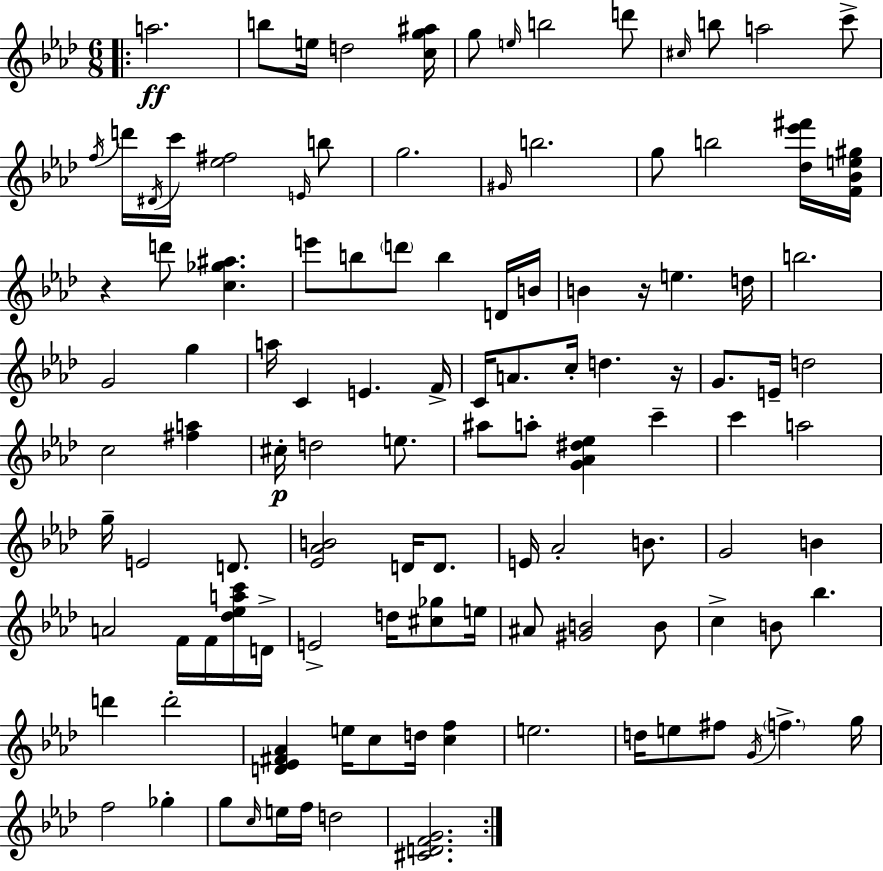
{
  \clef treble
  \numericTimeSignature
  \time 6/8
  \key aes \major
  \repeat volta 2 { \bar ".|:" a''2.\ff | b''8 e''16 d''2 <c'' g'' ais''>16 | g''8 \grace { e''16 } b''2 d'''8 | \grace { cis''16 } b''8 a''2 c'''8-> | \break \acciaccatura { f''16 } d'''16 \acciaccatura { dis'16 } c'''16 <ees'' fis''>2 \grace { e'16 } b''8 | g''2. | \grace { gis'16 } b''2. | g''8 b''2 <des'' ees''' fis'''>16 <f' bes' e'' gis''>16 | \break r4 d'''8 <c'' ges'' ais''>4. | e'''8 b''8 \parenthesize d'''8 b''4 d'16 b'16 | b'4 r16 e''4. d''16 | b''2. | \break g'2 g''4 | a''16 c'4 e'4. f'16-> | c'16 a'8. c''16-. d''4. r16 | g'8. e'16-- d''2 | \break c''2 <fis'' a''>4 | cis''16-.\p d''2 e''8. | ais''8 a''8-. <g' aes' dis'' ees''>4 c'''4-- | c'''4 a''2 | \break g''16-- e'2 d'8. | <ees' aes' b'>2 d'16 d'8. | e'16 aes'2-. b'8. | g'2 b'4 | \break a'2 f'16 f'16 <des'' ees'' a'' c'''>16 d'16-> | e'2-> d''16 <cis'' ges''>8 e''16 | ais'8 <gis' b'>2 b'8 | c''4-> b'8 bes''4. | \break d'''4 d'''2-. | <d' ees' fis' aes'>4 e''16 c''8 d''16 <c'' f''>4 | e''2. | d''16 e''8 fis''8 \acciaccatura { g'16 } \parenthesize f''4.-> g''16 | \break f''2 ges''4-. | g''8 \grace { c''16 } e''16 f''16 d''2 | <cis' d' f' g'>2. | }
}